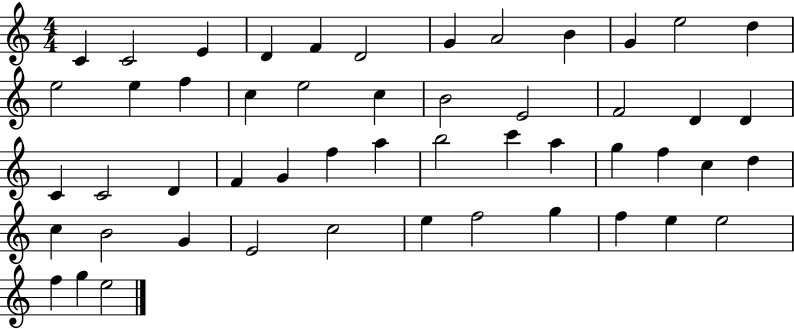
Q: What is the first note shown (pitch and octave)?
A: C4